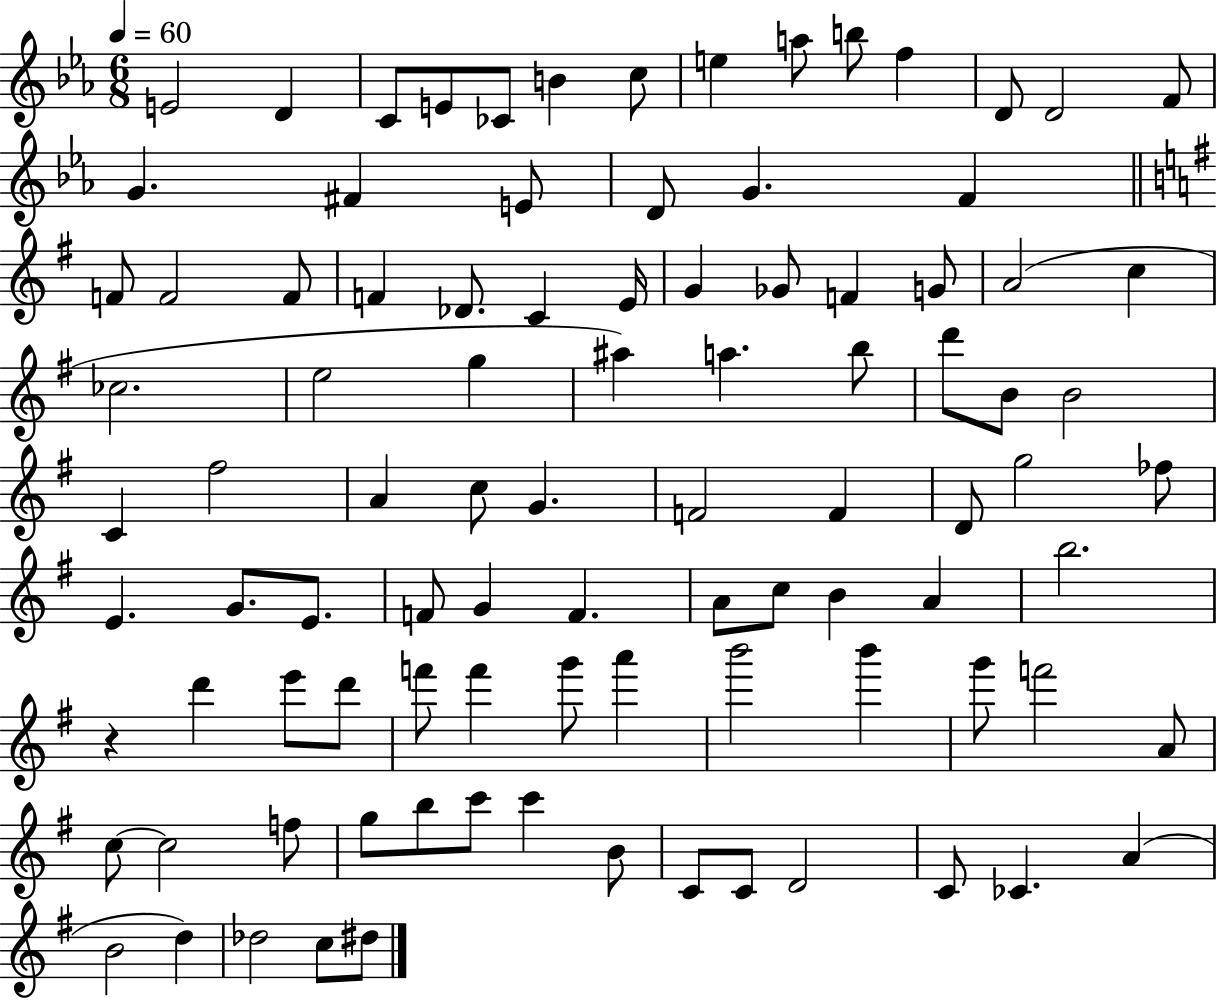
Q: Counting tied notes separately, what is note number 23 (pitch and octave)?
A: F4